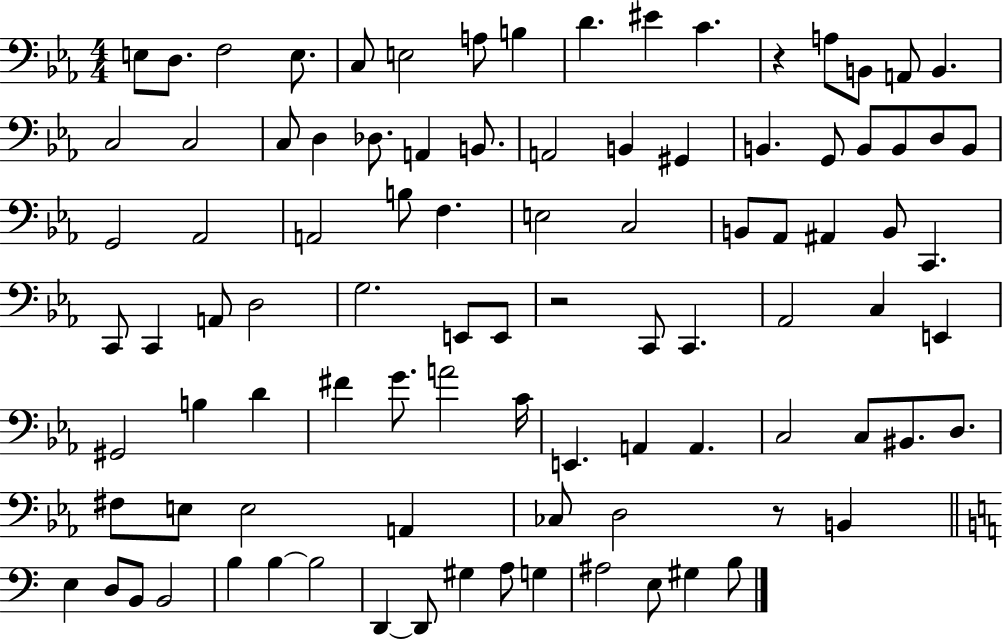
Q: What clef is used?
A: bass